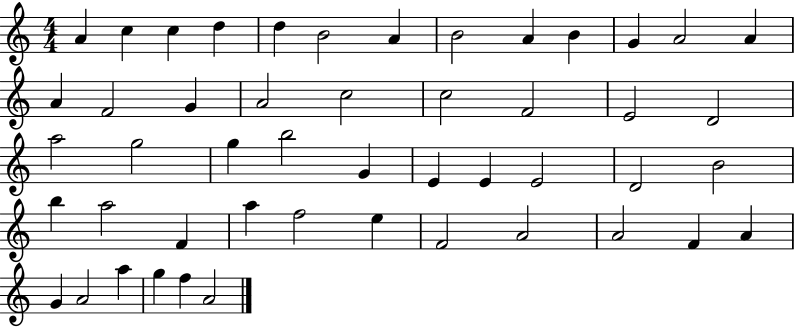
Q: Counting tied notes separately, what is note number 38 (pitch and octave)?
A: E5